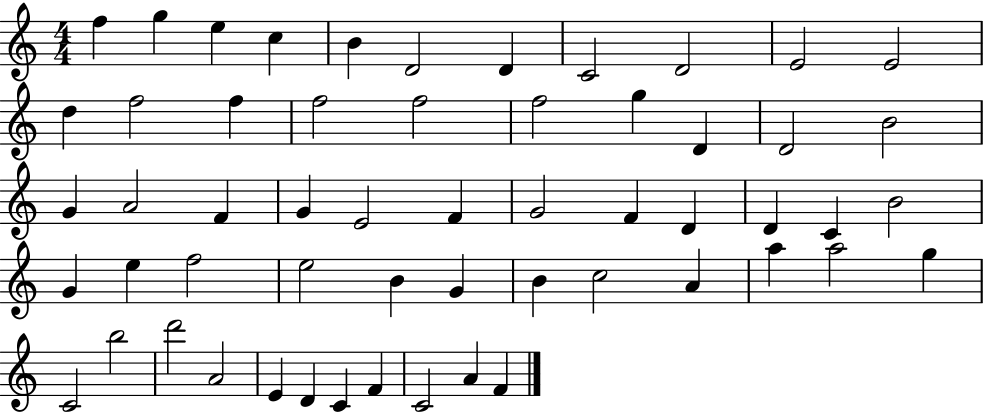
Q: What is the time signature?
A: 4/4